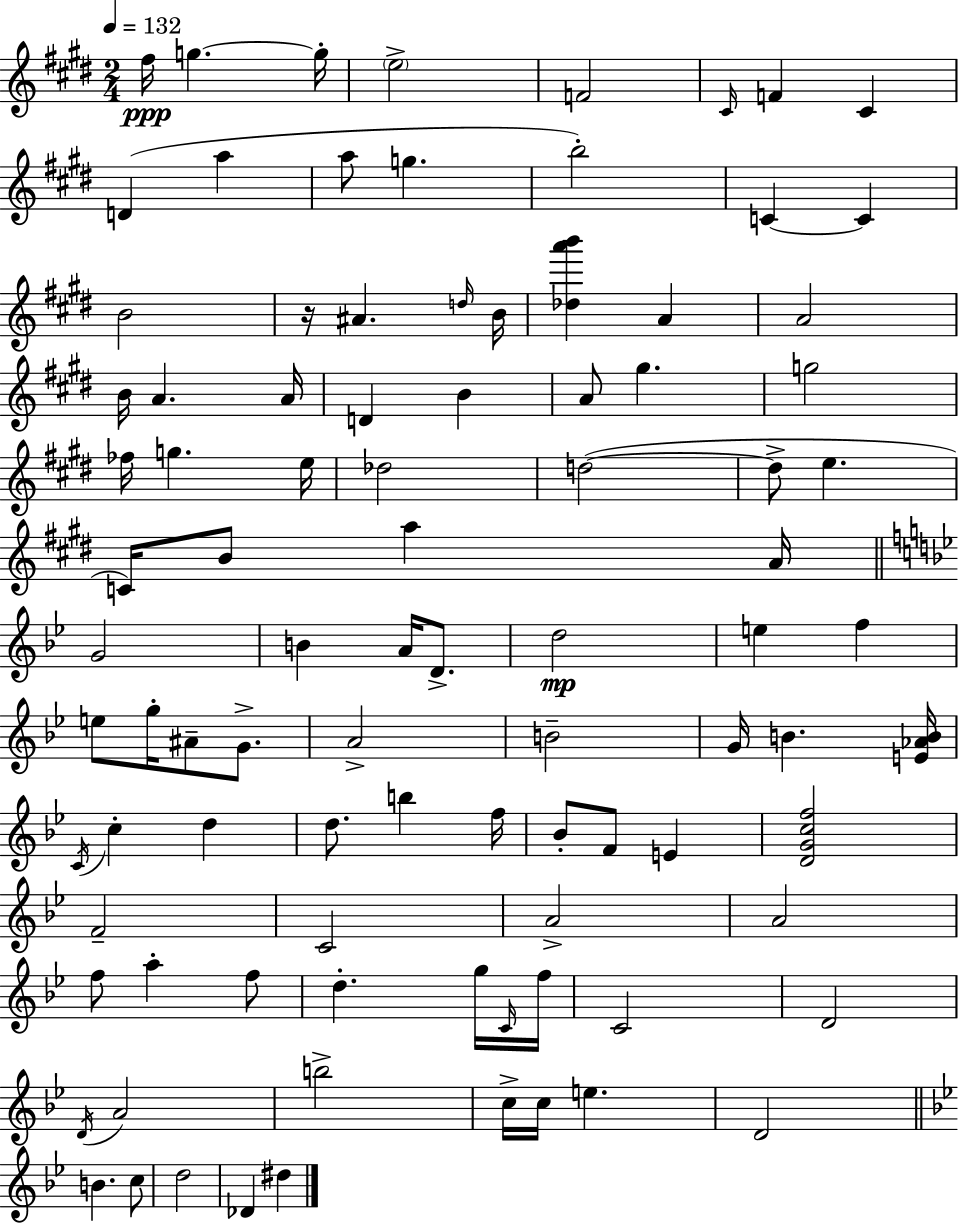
X:1
T:
M:2/4
L:1/8
Q:1/4=132
K:E
!ppp!f/2 =g3- .=g/2 | !accent!e4 | =F4 | {C/2} =F2 C2 |
(=D2 a2 | a =g3 | .b4) | =C2- =C2 |
B4 | z/2 ^A3 {=d/2} B/2 | [_da'b']2 A2 | A4 |
B/2 A3 A/2 | =D2 B2 | A g3 | =g4 |
_f/2 =g3 e/2 | _d4 | (=d4- | !accent!=d e3 |
=C/2) B a2 A/2 ||
K:Gm
G4 | =B2 A/2 !accent!D3/2 | !mp!d4 | =e2 f2 |
=e .g/2 !tenuto!^A !accent!G3/2 | !accent!A4 | !tenuto!=B4 | G/2 =B3 [=E_A=B]/2 |
{/C/2} .c2 d2 | d3/2 =b2 f/2 | .B F =E2 | [DGcf]4 |
!tenuto!F4 | C4 | !accent!A4 | A4 |
f .a2 f | .d3 g/2 {C/2} f/2 | C4 | D4 |
{/D/2} A4 | !accent!=b4 | !accent!c/2 c/2 =e3 | D4 ||
K:Gm
=B3 c | d4 | _D2 ^d2 |]